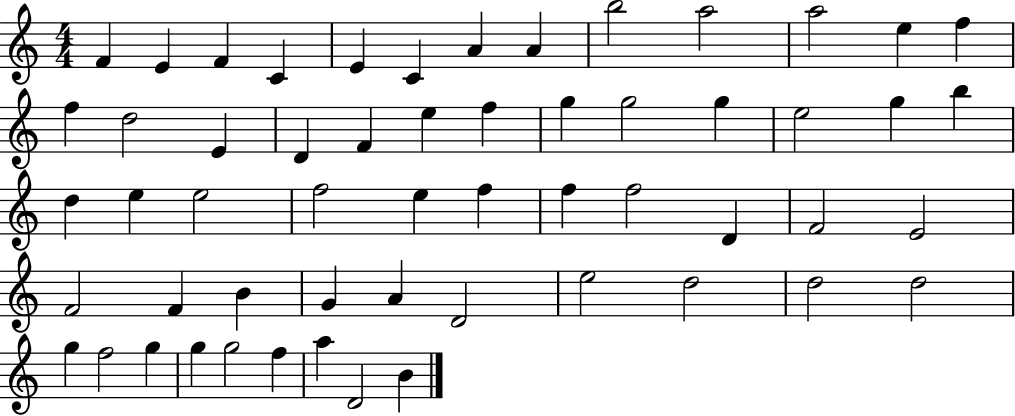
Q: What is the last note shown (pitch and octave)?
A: B4